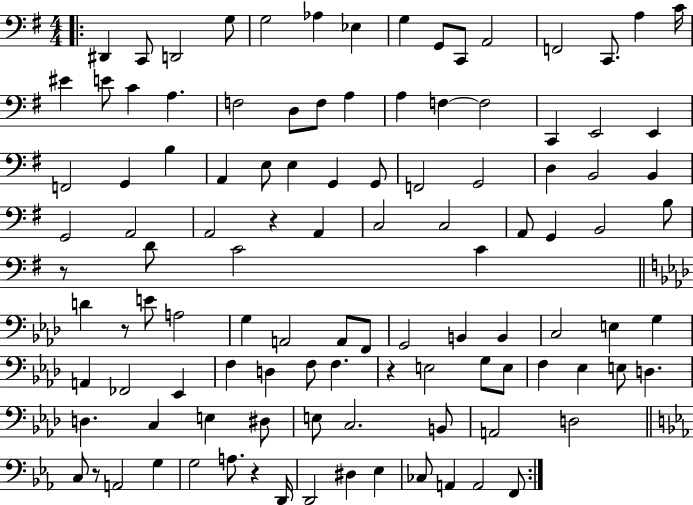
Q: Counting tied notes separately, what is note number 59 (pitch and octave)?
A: G3